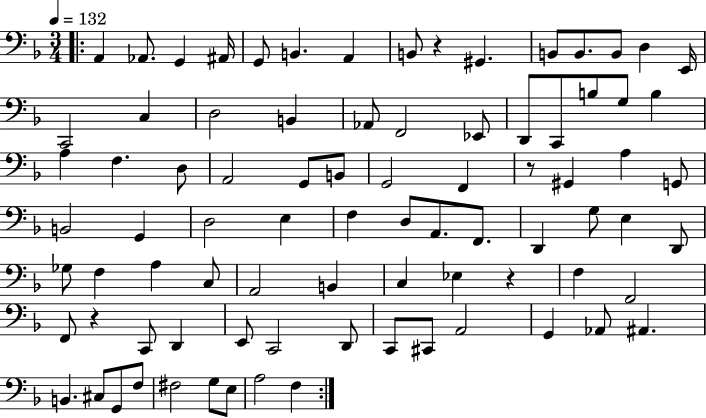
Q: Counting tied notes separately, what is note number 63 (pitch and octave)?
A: E2